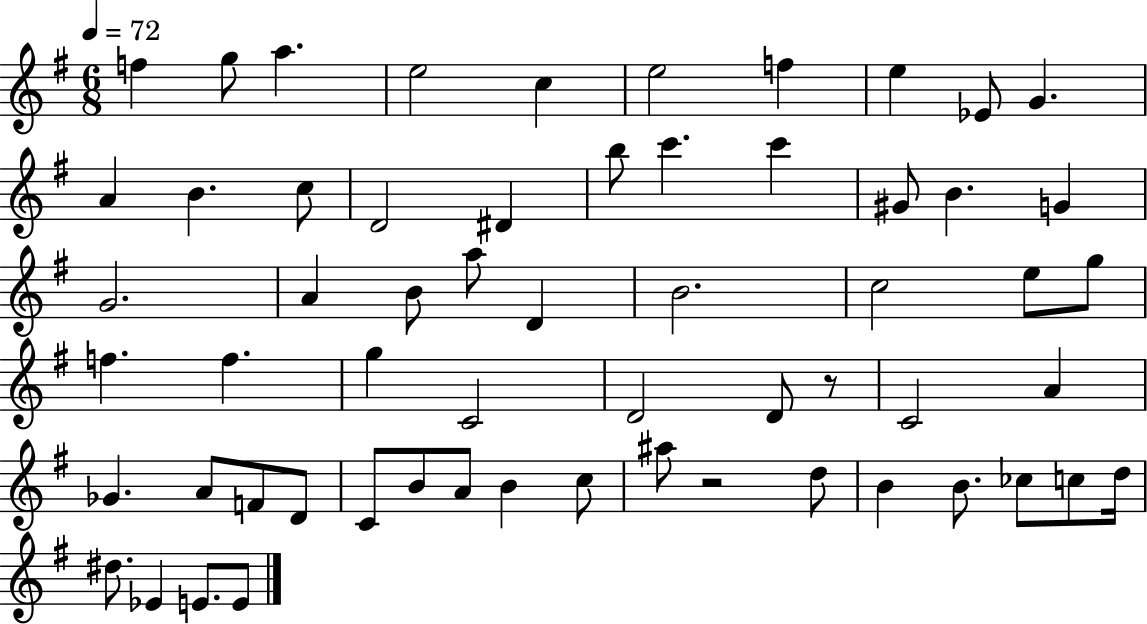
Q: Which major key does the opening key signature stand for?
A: G major